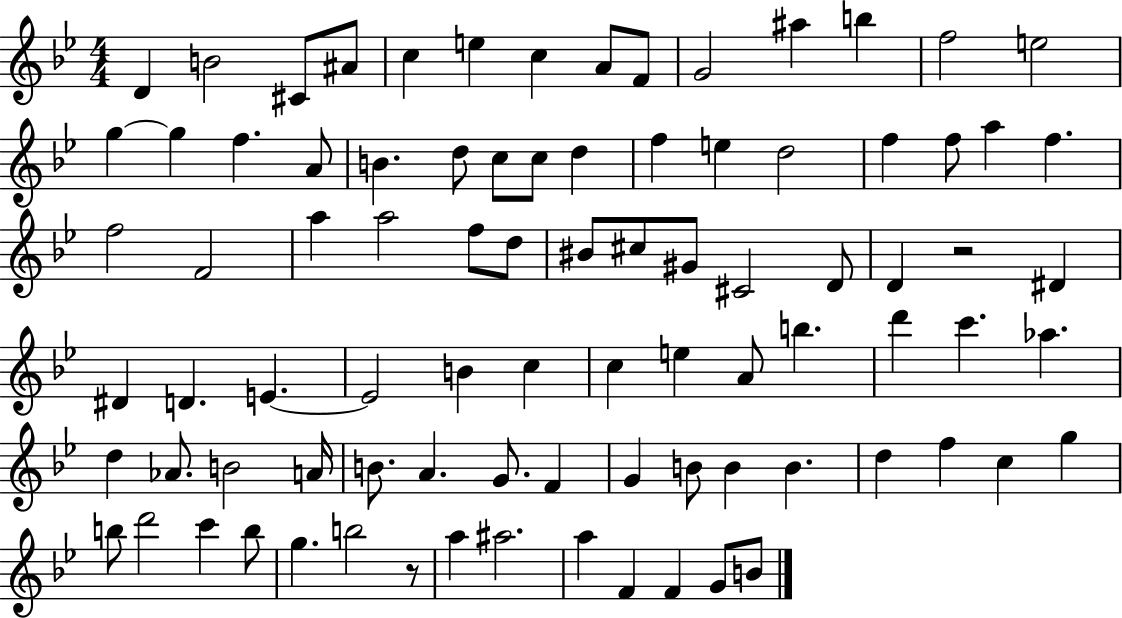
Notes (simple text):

D4/q B4/h C#4/e A#4/e C5/q E5/q C5/q A4/e F4/e G4/h A#5/q B5/q F5/h E5/h G5/q G5/q F5/q. A4/e B4/q. D5/e C5/e C5/e D5/q F5/q E5/q D5/h F5/q F5/e A5/q F5/q. F5/h F4/h A5/q A5/h F5/e D5/e B#4/e C#5/e G#4/e C#4/h D4/e D4/q R/h D#4/q D#4/q D4/q. E4/q. E4/h B4/q C5/q C5/q E5/q A4/e B5/q. D6/q C6/q. Ab5/q. D5/q Ab4/e. B4/h A4/s B4/e. A4/q. G4/e. F4/q G4/q B4/e B4/q B4/q. D5/q F5/q C5/q G5/q B5/e D6/h C6/q B5/e G5/q. B5/h R/e A5/q A#5/h. A5/q F4/q F4/q G4/e B4/e